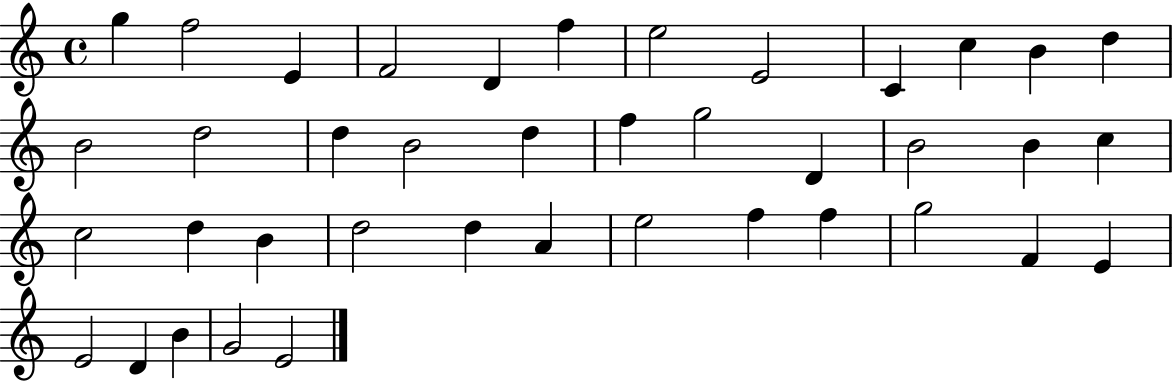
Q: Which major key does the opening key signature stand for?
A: C major